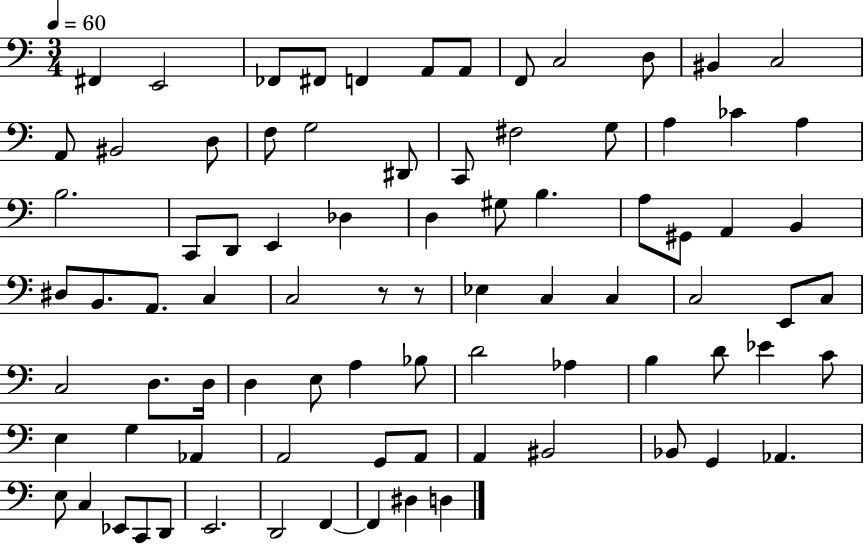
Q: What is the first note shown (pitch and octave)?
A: F#2